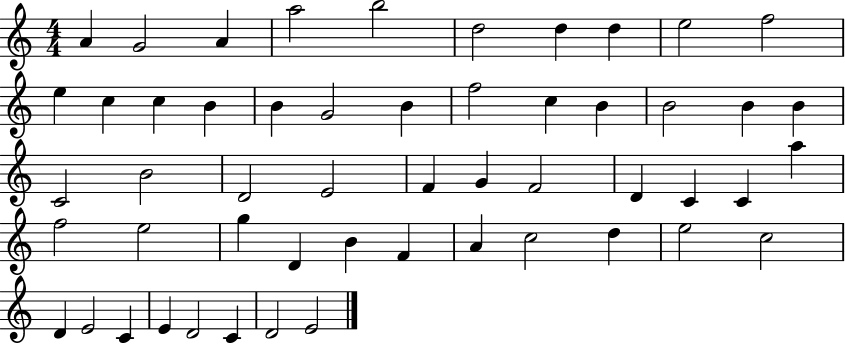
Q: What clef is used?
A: treble